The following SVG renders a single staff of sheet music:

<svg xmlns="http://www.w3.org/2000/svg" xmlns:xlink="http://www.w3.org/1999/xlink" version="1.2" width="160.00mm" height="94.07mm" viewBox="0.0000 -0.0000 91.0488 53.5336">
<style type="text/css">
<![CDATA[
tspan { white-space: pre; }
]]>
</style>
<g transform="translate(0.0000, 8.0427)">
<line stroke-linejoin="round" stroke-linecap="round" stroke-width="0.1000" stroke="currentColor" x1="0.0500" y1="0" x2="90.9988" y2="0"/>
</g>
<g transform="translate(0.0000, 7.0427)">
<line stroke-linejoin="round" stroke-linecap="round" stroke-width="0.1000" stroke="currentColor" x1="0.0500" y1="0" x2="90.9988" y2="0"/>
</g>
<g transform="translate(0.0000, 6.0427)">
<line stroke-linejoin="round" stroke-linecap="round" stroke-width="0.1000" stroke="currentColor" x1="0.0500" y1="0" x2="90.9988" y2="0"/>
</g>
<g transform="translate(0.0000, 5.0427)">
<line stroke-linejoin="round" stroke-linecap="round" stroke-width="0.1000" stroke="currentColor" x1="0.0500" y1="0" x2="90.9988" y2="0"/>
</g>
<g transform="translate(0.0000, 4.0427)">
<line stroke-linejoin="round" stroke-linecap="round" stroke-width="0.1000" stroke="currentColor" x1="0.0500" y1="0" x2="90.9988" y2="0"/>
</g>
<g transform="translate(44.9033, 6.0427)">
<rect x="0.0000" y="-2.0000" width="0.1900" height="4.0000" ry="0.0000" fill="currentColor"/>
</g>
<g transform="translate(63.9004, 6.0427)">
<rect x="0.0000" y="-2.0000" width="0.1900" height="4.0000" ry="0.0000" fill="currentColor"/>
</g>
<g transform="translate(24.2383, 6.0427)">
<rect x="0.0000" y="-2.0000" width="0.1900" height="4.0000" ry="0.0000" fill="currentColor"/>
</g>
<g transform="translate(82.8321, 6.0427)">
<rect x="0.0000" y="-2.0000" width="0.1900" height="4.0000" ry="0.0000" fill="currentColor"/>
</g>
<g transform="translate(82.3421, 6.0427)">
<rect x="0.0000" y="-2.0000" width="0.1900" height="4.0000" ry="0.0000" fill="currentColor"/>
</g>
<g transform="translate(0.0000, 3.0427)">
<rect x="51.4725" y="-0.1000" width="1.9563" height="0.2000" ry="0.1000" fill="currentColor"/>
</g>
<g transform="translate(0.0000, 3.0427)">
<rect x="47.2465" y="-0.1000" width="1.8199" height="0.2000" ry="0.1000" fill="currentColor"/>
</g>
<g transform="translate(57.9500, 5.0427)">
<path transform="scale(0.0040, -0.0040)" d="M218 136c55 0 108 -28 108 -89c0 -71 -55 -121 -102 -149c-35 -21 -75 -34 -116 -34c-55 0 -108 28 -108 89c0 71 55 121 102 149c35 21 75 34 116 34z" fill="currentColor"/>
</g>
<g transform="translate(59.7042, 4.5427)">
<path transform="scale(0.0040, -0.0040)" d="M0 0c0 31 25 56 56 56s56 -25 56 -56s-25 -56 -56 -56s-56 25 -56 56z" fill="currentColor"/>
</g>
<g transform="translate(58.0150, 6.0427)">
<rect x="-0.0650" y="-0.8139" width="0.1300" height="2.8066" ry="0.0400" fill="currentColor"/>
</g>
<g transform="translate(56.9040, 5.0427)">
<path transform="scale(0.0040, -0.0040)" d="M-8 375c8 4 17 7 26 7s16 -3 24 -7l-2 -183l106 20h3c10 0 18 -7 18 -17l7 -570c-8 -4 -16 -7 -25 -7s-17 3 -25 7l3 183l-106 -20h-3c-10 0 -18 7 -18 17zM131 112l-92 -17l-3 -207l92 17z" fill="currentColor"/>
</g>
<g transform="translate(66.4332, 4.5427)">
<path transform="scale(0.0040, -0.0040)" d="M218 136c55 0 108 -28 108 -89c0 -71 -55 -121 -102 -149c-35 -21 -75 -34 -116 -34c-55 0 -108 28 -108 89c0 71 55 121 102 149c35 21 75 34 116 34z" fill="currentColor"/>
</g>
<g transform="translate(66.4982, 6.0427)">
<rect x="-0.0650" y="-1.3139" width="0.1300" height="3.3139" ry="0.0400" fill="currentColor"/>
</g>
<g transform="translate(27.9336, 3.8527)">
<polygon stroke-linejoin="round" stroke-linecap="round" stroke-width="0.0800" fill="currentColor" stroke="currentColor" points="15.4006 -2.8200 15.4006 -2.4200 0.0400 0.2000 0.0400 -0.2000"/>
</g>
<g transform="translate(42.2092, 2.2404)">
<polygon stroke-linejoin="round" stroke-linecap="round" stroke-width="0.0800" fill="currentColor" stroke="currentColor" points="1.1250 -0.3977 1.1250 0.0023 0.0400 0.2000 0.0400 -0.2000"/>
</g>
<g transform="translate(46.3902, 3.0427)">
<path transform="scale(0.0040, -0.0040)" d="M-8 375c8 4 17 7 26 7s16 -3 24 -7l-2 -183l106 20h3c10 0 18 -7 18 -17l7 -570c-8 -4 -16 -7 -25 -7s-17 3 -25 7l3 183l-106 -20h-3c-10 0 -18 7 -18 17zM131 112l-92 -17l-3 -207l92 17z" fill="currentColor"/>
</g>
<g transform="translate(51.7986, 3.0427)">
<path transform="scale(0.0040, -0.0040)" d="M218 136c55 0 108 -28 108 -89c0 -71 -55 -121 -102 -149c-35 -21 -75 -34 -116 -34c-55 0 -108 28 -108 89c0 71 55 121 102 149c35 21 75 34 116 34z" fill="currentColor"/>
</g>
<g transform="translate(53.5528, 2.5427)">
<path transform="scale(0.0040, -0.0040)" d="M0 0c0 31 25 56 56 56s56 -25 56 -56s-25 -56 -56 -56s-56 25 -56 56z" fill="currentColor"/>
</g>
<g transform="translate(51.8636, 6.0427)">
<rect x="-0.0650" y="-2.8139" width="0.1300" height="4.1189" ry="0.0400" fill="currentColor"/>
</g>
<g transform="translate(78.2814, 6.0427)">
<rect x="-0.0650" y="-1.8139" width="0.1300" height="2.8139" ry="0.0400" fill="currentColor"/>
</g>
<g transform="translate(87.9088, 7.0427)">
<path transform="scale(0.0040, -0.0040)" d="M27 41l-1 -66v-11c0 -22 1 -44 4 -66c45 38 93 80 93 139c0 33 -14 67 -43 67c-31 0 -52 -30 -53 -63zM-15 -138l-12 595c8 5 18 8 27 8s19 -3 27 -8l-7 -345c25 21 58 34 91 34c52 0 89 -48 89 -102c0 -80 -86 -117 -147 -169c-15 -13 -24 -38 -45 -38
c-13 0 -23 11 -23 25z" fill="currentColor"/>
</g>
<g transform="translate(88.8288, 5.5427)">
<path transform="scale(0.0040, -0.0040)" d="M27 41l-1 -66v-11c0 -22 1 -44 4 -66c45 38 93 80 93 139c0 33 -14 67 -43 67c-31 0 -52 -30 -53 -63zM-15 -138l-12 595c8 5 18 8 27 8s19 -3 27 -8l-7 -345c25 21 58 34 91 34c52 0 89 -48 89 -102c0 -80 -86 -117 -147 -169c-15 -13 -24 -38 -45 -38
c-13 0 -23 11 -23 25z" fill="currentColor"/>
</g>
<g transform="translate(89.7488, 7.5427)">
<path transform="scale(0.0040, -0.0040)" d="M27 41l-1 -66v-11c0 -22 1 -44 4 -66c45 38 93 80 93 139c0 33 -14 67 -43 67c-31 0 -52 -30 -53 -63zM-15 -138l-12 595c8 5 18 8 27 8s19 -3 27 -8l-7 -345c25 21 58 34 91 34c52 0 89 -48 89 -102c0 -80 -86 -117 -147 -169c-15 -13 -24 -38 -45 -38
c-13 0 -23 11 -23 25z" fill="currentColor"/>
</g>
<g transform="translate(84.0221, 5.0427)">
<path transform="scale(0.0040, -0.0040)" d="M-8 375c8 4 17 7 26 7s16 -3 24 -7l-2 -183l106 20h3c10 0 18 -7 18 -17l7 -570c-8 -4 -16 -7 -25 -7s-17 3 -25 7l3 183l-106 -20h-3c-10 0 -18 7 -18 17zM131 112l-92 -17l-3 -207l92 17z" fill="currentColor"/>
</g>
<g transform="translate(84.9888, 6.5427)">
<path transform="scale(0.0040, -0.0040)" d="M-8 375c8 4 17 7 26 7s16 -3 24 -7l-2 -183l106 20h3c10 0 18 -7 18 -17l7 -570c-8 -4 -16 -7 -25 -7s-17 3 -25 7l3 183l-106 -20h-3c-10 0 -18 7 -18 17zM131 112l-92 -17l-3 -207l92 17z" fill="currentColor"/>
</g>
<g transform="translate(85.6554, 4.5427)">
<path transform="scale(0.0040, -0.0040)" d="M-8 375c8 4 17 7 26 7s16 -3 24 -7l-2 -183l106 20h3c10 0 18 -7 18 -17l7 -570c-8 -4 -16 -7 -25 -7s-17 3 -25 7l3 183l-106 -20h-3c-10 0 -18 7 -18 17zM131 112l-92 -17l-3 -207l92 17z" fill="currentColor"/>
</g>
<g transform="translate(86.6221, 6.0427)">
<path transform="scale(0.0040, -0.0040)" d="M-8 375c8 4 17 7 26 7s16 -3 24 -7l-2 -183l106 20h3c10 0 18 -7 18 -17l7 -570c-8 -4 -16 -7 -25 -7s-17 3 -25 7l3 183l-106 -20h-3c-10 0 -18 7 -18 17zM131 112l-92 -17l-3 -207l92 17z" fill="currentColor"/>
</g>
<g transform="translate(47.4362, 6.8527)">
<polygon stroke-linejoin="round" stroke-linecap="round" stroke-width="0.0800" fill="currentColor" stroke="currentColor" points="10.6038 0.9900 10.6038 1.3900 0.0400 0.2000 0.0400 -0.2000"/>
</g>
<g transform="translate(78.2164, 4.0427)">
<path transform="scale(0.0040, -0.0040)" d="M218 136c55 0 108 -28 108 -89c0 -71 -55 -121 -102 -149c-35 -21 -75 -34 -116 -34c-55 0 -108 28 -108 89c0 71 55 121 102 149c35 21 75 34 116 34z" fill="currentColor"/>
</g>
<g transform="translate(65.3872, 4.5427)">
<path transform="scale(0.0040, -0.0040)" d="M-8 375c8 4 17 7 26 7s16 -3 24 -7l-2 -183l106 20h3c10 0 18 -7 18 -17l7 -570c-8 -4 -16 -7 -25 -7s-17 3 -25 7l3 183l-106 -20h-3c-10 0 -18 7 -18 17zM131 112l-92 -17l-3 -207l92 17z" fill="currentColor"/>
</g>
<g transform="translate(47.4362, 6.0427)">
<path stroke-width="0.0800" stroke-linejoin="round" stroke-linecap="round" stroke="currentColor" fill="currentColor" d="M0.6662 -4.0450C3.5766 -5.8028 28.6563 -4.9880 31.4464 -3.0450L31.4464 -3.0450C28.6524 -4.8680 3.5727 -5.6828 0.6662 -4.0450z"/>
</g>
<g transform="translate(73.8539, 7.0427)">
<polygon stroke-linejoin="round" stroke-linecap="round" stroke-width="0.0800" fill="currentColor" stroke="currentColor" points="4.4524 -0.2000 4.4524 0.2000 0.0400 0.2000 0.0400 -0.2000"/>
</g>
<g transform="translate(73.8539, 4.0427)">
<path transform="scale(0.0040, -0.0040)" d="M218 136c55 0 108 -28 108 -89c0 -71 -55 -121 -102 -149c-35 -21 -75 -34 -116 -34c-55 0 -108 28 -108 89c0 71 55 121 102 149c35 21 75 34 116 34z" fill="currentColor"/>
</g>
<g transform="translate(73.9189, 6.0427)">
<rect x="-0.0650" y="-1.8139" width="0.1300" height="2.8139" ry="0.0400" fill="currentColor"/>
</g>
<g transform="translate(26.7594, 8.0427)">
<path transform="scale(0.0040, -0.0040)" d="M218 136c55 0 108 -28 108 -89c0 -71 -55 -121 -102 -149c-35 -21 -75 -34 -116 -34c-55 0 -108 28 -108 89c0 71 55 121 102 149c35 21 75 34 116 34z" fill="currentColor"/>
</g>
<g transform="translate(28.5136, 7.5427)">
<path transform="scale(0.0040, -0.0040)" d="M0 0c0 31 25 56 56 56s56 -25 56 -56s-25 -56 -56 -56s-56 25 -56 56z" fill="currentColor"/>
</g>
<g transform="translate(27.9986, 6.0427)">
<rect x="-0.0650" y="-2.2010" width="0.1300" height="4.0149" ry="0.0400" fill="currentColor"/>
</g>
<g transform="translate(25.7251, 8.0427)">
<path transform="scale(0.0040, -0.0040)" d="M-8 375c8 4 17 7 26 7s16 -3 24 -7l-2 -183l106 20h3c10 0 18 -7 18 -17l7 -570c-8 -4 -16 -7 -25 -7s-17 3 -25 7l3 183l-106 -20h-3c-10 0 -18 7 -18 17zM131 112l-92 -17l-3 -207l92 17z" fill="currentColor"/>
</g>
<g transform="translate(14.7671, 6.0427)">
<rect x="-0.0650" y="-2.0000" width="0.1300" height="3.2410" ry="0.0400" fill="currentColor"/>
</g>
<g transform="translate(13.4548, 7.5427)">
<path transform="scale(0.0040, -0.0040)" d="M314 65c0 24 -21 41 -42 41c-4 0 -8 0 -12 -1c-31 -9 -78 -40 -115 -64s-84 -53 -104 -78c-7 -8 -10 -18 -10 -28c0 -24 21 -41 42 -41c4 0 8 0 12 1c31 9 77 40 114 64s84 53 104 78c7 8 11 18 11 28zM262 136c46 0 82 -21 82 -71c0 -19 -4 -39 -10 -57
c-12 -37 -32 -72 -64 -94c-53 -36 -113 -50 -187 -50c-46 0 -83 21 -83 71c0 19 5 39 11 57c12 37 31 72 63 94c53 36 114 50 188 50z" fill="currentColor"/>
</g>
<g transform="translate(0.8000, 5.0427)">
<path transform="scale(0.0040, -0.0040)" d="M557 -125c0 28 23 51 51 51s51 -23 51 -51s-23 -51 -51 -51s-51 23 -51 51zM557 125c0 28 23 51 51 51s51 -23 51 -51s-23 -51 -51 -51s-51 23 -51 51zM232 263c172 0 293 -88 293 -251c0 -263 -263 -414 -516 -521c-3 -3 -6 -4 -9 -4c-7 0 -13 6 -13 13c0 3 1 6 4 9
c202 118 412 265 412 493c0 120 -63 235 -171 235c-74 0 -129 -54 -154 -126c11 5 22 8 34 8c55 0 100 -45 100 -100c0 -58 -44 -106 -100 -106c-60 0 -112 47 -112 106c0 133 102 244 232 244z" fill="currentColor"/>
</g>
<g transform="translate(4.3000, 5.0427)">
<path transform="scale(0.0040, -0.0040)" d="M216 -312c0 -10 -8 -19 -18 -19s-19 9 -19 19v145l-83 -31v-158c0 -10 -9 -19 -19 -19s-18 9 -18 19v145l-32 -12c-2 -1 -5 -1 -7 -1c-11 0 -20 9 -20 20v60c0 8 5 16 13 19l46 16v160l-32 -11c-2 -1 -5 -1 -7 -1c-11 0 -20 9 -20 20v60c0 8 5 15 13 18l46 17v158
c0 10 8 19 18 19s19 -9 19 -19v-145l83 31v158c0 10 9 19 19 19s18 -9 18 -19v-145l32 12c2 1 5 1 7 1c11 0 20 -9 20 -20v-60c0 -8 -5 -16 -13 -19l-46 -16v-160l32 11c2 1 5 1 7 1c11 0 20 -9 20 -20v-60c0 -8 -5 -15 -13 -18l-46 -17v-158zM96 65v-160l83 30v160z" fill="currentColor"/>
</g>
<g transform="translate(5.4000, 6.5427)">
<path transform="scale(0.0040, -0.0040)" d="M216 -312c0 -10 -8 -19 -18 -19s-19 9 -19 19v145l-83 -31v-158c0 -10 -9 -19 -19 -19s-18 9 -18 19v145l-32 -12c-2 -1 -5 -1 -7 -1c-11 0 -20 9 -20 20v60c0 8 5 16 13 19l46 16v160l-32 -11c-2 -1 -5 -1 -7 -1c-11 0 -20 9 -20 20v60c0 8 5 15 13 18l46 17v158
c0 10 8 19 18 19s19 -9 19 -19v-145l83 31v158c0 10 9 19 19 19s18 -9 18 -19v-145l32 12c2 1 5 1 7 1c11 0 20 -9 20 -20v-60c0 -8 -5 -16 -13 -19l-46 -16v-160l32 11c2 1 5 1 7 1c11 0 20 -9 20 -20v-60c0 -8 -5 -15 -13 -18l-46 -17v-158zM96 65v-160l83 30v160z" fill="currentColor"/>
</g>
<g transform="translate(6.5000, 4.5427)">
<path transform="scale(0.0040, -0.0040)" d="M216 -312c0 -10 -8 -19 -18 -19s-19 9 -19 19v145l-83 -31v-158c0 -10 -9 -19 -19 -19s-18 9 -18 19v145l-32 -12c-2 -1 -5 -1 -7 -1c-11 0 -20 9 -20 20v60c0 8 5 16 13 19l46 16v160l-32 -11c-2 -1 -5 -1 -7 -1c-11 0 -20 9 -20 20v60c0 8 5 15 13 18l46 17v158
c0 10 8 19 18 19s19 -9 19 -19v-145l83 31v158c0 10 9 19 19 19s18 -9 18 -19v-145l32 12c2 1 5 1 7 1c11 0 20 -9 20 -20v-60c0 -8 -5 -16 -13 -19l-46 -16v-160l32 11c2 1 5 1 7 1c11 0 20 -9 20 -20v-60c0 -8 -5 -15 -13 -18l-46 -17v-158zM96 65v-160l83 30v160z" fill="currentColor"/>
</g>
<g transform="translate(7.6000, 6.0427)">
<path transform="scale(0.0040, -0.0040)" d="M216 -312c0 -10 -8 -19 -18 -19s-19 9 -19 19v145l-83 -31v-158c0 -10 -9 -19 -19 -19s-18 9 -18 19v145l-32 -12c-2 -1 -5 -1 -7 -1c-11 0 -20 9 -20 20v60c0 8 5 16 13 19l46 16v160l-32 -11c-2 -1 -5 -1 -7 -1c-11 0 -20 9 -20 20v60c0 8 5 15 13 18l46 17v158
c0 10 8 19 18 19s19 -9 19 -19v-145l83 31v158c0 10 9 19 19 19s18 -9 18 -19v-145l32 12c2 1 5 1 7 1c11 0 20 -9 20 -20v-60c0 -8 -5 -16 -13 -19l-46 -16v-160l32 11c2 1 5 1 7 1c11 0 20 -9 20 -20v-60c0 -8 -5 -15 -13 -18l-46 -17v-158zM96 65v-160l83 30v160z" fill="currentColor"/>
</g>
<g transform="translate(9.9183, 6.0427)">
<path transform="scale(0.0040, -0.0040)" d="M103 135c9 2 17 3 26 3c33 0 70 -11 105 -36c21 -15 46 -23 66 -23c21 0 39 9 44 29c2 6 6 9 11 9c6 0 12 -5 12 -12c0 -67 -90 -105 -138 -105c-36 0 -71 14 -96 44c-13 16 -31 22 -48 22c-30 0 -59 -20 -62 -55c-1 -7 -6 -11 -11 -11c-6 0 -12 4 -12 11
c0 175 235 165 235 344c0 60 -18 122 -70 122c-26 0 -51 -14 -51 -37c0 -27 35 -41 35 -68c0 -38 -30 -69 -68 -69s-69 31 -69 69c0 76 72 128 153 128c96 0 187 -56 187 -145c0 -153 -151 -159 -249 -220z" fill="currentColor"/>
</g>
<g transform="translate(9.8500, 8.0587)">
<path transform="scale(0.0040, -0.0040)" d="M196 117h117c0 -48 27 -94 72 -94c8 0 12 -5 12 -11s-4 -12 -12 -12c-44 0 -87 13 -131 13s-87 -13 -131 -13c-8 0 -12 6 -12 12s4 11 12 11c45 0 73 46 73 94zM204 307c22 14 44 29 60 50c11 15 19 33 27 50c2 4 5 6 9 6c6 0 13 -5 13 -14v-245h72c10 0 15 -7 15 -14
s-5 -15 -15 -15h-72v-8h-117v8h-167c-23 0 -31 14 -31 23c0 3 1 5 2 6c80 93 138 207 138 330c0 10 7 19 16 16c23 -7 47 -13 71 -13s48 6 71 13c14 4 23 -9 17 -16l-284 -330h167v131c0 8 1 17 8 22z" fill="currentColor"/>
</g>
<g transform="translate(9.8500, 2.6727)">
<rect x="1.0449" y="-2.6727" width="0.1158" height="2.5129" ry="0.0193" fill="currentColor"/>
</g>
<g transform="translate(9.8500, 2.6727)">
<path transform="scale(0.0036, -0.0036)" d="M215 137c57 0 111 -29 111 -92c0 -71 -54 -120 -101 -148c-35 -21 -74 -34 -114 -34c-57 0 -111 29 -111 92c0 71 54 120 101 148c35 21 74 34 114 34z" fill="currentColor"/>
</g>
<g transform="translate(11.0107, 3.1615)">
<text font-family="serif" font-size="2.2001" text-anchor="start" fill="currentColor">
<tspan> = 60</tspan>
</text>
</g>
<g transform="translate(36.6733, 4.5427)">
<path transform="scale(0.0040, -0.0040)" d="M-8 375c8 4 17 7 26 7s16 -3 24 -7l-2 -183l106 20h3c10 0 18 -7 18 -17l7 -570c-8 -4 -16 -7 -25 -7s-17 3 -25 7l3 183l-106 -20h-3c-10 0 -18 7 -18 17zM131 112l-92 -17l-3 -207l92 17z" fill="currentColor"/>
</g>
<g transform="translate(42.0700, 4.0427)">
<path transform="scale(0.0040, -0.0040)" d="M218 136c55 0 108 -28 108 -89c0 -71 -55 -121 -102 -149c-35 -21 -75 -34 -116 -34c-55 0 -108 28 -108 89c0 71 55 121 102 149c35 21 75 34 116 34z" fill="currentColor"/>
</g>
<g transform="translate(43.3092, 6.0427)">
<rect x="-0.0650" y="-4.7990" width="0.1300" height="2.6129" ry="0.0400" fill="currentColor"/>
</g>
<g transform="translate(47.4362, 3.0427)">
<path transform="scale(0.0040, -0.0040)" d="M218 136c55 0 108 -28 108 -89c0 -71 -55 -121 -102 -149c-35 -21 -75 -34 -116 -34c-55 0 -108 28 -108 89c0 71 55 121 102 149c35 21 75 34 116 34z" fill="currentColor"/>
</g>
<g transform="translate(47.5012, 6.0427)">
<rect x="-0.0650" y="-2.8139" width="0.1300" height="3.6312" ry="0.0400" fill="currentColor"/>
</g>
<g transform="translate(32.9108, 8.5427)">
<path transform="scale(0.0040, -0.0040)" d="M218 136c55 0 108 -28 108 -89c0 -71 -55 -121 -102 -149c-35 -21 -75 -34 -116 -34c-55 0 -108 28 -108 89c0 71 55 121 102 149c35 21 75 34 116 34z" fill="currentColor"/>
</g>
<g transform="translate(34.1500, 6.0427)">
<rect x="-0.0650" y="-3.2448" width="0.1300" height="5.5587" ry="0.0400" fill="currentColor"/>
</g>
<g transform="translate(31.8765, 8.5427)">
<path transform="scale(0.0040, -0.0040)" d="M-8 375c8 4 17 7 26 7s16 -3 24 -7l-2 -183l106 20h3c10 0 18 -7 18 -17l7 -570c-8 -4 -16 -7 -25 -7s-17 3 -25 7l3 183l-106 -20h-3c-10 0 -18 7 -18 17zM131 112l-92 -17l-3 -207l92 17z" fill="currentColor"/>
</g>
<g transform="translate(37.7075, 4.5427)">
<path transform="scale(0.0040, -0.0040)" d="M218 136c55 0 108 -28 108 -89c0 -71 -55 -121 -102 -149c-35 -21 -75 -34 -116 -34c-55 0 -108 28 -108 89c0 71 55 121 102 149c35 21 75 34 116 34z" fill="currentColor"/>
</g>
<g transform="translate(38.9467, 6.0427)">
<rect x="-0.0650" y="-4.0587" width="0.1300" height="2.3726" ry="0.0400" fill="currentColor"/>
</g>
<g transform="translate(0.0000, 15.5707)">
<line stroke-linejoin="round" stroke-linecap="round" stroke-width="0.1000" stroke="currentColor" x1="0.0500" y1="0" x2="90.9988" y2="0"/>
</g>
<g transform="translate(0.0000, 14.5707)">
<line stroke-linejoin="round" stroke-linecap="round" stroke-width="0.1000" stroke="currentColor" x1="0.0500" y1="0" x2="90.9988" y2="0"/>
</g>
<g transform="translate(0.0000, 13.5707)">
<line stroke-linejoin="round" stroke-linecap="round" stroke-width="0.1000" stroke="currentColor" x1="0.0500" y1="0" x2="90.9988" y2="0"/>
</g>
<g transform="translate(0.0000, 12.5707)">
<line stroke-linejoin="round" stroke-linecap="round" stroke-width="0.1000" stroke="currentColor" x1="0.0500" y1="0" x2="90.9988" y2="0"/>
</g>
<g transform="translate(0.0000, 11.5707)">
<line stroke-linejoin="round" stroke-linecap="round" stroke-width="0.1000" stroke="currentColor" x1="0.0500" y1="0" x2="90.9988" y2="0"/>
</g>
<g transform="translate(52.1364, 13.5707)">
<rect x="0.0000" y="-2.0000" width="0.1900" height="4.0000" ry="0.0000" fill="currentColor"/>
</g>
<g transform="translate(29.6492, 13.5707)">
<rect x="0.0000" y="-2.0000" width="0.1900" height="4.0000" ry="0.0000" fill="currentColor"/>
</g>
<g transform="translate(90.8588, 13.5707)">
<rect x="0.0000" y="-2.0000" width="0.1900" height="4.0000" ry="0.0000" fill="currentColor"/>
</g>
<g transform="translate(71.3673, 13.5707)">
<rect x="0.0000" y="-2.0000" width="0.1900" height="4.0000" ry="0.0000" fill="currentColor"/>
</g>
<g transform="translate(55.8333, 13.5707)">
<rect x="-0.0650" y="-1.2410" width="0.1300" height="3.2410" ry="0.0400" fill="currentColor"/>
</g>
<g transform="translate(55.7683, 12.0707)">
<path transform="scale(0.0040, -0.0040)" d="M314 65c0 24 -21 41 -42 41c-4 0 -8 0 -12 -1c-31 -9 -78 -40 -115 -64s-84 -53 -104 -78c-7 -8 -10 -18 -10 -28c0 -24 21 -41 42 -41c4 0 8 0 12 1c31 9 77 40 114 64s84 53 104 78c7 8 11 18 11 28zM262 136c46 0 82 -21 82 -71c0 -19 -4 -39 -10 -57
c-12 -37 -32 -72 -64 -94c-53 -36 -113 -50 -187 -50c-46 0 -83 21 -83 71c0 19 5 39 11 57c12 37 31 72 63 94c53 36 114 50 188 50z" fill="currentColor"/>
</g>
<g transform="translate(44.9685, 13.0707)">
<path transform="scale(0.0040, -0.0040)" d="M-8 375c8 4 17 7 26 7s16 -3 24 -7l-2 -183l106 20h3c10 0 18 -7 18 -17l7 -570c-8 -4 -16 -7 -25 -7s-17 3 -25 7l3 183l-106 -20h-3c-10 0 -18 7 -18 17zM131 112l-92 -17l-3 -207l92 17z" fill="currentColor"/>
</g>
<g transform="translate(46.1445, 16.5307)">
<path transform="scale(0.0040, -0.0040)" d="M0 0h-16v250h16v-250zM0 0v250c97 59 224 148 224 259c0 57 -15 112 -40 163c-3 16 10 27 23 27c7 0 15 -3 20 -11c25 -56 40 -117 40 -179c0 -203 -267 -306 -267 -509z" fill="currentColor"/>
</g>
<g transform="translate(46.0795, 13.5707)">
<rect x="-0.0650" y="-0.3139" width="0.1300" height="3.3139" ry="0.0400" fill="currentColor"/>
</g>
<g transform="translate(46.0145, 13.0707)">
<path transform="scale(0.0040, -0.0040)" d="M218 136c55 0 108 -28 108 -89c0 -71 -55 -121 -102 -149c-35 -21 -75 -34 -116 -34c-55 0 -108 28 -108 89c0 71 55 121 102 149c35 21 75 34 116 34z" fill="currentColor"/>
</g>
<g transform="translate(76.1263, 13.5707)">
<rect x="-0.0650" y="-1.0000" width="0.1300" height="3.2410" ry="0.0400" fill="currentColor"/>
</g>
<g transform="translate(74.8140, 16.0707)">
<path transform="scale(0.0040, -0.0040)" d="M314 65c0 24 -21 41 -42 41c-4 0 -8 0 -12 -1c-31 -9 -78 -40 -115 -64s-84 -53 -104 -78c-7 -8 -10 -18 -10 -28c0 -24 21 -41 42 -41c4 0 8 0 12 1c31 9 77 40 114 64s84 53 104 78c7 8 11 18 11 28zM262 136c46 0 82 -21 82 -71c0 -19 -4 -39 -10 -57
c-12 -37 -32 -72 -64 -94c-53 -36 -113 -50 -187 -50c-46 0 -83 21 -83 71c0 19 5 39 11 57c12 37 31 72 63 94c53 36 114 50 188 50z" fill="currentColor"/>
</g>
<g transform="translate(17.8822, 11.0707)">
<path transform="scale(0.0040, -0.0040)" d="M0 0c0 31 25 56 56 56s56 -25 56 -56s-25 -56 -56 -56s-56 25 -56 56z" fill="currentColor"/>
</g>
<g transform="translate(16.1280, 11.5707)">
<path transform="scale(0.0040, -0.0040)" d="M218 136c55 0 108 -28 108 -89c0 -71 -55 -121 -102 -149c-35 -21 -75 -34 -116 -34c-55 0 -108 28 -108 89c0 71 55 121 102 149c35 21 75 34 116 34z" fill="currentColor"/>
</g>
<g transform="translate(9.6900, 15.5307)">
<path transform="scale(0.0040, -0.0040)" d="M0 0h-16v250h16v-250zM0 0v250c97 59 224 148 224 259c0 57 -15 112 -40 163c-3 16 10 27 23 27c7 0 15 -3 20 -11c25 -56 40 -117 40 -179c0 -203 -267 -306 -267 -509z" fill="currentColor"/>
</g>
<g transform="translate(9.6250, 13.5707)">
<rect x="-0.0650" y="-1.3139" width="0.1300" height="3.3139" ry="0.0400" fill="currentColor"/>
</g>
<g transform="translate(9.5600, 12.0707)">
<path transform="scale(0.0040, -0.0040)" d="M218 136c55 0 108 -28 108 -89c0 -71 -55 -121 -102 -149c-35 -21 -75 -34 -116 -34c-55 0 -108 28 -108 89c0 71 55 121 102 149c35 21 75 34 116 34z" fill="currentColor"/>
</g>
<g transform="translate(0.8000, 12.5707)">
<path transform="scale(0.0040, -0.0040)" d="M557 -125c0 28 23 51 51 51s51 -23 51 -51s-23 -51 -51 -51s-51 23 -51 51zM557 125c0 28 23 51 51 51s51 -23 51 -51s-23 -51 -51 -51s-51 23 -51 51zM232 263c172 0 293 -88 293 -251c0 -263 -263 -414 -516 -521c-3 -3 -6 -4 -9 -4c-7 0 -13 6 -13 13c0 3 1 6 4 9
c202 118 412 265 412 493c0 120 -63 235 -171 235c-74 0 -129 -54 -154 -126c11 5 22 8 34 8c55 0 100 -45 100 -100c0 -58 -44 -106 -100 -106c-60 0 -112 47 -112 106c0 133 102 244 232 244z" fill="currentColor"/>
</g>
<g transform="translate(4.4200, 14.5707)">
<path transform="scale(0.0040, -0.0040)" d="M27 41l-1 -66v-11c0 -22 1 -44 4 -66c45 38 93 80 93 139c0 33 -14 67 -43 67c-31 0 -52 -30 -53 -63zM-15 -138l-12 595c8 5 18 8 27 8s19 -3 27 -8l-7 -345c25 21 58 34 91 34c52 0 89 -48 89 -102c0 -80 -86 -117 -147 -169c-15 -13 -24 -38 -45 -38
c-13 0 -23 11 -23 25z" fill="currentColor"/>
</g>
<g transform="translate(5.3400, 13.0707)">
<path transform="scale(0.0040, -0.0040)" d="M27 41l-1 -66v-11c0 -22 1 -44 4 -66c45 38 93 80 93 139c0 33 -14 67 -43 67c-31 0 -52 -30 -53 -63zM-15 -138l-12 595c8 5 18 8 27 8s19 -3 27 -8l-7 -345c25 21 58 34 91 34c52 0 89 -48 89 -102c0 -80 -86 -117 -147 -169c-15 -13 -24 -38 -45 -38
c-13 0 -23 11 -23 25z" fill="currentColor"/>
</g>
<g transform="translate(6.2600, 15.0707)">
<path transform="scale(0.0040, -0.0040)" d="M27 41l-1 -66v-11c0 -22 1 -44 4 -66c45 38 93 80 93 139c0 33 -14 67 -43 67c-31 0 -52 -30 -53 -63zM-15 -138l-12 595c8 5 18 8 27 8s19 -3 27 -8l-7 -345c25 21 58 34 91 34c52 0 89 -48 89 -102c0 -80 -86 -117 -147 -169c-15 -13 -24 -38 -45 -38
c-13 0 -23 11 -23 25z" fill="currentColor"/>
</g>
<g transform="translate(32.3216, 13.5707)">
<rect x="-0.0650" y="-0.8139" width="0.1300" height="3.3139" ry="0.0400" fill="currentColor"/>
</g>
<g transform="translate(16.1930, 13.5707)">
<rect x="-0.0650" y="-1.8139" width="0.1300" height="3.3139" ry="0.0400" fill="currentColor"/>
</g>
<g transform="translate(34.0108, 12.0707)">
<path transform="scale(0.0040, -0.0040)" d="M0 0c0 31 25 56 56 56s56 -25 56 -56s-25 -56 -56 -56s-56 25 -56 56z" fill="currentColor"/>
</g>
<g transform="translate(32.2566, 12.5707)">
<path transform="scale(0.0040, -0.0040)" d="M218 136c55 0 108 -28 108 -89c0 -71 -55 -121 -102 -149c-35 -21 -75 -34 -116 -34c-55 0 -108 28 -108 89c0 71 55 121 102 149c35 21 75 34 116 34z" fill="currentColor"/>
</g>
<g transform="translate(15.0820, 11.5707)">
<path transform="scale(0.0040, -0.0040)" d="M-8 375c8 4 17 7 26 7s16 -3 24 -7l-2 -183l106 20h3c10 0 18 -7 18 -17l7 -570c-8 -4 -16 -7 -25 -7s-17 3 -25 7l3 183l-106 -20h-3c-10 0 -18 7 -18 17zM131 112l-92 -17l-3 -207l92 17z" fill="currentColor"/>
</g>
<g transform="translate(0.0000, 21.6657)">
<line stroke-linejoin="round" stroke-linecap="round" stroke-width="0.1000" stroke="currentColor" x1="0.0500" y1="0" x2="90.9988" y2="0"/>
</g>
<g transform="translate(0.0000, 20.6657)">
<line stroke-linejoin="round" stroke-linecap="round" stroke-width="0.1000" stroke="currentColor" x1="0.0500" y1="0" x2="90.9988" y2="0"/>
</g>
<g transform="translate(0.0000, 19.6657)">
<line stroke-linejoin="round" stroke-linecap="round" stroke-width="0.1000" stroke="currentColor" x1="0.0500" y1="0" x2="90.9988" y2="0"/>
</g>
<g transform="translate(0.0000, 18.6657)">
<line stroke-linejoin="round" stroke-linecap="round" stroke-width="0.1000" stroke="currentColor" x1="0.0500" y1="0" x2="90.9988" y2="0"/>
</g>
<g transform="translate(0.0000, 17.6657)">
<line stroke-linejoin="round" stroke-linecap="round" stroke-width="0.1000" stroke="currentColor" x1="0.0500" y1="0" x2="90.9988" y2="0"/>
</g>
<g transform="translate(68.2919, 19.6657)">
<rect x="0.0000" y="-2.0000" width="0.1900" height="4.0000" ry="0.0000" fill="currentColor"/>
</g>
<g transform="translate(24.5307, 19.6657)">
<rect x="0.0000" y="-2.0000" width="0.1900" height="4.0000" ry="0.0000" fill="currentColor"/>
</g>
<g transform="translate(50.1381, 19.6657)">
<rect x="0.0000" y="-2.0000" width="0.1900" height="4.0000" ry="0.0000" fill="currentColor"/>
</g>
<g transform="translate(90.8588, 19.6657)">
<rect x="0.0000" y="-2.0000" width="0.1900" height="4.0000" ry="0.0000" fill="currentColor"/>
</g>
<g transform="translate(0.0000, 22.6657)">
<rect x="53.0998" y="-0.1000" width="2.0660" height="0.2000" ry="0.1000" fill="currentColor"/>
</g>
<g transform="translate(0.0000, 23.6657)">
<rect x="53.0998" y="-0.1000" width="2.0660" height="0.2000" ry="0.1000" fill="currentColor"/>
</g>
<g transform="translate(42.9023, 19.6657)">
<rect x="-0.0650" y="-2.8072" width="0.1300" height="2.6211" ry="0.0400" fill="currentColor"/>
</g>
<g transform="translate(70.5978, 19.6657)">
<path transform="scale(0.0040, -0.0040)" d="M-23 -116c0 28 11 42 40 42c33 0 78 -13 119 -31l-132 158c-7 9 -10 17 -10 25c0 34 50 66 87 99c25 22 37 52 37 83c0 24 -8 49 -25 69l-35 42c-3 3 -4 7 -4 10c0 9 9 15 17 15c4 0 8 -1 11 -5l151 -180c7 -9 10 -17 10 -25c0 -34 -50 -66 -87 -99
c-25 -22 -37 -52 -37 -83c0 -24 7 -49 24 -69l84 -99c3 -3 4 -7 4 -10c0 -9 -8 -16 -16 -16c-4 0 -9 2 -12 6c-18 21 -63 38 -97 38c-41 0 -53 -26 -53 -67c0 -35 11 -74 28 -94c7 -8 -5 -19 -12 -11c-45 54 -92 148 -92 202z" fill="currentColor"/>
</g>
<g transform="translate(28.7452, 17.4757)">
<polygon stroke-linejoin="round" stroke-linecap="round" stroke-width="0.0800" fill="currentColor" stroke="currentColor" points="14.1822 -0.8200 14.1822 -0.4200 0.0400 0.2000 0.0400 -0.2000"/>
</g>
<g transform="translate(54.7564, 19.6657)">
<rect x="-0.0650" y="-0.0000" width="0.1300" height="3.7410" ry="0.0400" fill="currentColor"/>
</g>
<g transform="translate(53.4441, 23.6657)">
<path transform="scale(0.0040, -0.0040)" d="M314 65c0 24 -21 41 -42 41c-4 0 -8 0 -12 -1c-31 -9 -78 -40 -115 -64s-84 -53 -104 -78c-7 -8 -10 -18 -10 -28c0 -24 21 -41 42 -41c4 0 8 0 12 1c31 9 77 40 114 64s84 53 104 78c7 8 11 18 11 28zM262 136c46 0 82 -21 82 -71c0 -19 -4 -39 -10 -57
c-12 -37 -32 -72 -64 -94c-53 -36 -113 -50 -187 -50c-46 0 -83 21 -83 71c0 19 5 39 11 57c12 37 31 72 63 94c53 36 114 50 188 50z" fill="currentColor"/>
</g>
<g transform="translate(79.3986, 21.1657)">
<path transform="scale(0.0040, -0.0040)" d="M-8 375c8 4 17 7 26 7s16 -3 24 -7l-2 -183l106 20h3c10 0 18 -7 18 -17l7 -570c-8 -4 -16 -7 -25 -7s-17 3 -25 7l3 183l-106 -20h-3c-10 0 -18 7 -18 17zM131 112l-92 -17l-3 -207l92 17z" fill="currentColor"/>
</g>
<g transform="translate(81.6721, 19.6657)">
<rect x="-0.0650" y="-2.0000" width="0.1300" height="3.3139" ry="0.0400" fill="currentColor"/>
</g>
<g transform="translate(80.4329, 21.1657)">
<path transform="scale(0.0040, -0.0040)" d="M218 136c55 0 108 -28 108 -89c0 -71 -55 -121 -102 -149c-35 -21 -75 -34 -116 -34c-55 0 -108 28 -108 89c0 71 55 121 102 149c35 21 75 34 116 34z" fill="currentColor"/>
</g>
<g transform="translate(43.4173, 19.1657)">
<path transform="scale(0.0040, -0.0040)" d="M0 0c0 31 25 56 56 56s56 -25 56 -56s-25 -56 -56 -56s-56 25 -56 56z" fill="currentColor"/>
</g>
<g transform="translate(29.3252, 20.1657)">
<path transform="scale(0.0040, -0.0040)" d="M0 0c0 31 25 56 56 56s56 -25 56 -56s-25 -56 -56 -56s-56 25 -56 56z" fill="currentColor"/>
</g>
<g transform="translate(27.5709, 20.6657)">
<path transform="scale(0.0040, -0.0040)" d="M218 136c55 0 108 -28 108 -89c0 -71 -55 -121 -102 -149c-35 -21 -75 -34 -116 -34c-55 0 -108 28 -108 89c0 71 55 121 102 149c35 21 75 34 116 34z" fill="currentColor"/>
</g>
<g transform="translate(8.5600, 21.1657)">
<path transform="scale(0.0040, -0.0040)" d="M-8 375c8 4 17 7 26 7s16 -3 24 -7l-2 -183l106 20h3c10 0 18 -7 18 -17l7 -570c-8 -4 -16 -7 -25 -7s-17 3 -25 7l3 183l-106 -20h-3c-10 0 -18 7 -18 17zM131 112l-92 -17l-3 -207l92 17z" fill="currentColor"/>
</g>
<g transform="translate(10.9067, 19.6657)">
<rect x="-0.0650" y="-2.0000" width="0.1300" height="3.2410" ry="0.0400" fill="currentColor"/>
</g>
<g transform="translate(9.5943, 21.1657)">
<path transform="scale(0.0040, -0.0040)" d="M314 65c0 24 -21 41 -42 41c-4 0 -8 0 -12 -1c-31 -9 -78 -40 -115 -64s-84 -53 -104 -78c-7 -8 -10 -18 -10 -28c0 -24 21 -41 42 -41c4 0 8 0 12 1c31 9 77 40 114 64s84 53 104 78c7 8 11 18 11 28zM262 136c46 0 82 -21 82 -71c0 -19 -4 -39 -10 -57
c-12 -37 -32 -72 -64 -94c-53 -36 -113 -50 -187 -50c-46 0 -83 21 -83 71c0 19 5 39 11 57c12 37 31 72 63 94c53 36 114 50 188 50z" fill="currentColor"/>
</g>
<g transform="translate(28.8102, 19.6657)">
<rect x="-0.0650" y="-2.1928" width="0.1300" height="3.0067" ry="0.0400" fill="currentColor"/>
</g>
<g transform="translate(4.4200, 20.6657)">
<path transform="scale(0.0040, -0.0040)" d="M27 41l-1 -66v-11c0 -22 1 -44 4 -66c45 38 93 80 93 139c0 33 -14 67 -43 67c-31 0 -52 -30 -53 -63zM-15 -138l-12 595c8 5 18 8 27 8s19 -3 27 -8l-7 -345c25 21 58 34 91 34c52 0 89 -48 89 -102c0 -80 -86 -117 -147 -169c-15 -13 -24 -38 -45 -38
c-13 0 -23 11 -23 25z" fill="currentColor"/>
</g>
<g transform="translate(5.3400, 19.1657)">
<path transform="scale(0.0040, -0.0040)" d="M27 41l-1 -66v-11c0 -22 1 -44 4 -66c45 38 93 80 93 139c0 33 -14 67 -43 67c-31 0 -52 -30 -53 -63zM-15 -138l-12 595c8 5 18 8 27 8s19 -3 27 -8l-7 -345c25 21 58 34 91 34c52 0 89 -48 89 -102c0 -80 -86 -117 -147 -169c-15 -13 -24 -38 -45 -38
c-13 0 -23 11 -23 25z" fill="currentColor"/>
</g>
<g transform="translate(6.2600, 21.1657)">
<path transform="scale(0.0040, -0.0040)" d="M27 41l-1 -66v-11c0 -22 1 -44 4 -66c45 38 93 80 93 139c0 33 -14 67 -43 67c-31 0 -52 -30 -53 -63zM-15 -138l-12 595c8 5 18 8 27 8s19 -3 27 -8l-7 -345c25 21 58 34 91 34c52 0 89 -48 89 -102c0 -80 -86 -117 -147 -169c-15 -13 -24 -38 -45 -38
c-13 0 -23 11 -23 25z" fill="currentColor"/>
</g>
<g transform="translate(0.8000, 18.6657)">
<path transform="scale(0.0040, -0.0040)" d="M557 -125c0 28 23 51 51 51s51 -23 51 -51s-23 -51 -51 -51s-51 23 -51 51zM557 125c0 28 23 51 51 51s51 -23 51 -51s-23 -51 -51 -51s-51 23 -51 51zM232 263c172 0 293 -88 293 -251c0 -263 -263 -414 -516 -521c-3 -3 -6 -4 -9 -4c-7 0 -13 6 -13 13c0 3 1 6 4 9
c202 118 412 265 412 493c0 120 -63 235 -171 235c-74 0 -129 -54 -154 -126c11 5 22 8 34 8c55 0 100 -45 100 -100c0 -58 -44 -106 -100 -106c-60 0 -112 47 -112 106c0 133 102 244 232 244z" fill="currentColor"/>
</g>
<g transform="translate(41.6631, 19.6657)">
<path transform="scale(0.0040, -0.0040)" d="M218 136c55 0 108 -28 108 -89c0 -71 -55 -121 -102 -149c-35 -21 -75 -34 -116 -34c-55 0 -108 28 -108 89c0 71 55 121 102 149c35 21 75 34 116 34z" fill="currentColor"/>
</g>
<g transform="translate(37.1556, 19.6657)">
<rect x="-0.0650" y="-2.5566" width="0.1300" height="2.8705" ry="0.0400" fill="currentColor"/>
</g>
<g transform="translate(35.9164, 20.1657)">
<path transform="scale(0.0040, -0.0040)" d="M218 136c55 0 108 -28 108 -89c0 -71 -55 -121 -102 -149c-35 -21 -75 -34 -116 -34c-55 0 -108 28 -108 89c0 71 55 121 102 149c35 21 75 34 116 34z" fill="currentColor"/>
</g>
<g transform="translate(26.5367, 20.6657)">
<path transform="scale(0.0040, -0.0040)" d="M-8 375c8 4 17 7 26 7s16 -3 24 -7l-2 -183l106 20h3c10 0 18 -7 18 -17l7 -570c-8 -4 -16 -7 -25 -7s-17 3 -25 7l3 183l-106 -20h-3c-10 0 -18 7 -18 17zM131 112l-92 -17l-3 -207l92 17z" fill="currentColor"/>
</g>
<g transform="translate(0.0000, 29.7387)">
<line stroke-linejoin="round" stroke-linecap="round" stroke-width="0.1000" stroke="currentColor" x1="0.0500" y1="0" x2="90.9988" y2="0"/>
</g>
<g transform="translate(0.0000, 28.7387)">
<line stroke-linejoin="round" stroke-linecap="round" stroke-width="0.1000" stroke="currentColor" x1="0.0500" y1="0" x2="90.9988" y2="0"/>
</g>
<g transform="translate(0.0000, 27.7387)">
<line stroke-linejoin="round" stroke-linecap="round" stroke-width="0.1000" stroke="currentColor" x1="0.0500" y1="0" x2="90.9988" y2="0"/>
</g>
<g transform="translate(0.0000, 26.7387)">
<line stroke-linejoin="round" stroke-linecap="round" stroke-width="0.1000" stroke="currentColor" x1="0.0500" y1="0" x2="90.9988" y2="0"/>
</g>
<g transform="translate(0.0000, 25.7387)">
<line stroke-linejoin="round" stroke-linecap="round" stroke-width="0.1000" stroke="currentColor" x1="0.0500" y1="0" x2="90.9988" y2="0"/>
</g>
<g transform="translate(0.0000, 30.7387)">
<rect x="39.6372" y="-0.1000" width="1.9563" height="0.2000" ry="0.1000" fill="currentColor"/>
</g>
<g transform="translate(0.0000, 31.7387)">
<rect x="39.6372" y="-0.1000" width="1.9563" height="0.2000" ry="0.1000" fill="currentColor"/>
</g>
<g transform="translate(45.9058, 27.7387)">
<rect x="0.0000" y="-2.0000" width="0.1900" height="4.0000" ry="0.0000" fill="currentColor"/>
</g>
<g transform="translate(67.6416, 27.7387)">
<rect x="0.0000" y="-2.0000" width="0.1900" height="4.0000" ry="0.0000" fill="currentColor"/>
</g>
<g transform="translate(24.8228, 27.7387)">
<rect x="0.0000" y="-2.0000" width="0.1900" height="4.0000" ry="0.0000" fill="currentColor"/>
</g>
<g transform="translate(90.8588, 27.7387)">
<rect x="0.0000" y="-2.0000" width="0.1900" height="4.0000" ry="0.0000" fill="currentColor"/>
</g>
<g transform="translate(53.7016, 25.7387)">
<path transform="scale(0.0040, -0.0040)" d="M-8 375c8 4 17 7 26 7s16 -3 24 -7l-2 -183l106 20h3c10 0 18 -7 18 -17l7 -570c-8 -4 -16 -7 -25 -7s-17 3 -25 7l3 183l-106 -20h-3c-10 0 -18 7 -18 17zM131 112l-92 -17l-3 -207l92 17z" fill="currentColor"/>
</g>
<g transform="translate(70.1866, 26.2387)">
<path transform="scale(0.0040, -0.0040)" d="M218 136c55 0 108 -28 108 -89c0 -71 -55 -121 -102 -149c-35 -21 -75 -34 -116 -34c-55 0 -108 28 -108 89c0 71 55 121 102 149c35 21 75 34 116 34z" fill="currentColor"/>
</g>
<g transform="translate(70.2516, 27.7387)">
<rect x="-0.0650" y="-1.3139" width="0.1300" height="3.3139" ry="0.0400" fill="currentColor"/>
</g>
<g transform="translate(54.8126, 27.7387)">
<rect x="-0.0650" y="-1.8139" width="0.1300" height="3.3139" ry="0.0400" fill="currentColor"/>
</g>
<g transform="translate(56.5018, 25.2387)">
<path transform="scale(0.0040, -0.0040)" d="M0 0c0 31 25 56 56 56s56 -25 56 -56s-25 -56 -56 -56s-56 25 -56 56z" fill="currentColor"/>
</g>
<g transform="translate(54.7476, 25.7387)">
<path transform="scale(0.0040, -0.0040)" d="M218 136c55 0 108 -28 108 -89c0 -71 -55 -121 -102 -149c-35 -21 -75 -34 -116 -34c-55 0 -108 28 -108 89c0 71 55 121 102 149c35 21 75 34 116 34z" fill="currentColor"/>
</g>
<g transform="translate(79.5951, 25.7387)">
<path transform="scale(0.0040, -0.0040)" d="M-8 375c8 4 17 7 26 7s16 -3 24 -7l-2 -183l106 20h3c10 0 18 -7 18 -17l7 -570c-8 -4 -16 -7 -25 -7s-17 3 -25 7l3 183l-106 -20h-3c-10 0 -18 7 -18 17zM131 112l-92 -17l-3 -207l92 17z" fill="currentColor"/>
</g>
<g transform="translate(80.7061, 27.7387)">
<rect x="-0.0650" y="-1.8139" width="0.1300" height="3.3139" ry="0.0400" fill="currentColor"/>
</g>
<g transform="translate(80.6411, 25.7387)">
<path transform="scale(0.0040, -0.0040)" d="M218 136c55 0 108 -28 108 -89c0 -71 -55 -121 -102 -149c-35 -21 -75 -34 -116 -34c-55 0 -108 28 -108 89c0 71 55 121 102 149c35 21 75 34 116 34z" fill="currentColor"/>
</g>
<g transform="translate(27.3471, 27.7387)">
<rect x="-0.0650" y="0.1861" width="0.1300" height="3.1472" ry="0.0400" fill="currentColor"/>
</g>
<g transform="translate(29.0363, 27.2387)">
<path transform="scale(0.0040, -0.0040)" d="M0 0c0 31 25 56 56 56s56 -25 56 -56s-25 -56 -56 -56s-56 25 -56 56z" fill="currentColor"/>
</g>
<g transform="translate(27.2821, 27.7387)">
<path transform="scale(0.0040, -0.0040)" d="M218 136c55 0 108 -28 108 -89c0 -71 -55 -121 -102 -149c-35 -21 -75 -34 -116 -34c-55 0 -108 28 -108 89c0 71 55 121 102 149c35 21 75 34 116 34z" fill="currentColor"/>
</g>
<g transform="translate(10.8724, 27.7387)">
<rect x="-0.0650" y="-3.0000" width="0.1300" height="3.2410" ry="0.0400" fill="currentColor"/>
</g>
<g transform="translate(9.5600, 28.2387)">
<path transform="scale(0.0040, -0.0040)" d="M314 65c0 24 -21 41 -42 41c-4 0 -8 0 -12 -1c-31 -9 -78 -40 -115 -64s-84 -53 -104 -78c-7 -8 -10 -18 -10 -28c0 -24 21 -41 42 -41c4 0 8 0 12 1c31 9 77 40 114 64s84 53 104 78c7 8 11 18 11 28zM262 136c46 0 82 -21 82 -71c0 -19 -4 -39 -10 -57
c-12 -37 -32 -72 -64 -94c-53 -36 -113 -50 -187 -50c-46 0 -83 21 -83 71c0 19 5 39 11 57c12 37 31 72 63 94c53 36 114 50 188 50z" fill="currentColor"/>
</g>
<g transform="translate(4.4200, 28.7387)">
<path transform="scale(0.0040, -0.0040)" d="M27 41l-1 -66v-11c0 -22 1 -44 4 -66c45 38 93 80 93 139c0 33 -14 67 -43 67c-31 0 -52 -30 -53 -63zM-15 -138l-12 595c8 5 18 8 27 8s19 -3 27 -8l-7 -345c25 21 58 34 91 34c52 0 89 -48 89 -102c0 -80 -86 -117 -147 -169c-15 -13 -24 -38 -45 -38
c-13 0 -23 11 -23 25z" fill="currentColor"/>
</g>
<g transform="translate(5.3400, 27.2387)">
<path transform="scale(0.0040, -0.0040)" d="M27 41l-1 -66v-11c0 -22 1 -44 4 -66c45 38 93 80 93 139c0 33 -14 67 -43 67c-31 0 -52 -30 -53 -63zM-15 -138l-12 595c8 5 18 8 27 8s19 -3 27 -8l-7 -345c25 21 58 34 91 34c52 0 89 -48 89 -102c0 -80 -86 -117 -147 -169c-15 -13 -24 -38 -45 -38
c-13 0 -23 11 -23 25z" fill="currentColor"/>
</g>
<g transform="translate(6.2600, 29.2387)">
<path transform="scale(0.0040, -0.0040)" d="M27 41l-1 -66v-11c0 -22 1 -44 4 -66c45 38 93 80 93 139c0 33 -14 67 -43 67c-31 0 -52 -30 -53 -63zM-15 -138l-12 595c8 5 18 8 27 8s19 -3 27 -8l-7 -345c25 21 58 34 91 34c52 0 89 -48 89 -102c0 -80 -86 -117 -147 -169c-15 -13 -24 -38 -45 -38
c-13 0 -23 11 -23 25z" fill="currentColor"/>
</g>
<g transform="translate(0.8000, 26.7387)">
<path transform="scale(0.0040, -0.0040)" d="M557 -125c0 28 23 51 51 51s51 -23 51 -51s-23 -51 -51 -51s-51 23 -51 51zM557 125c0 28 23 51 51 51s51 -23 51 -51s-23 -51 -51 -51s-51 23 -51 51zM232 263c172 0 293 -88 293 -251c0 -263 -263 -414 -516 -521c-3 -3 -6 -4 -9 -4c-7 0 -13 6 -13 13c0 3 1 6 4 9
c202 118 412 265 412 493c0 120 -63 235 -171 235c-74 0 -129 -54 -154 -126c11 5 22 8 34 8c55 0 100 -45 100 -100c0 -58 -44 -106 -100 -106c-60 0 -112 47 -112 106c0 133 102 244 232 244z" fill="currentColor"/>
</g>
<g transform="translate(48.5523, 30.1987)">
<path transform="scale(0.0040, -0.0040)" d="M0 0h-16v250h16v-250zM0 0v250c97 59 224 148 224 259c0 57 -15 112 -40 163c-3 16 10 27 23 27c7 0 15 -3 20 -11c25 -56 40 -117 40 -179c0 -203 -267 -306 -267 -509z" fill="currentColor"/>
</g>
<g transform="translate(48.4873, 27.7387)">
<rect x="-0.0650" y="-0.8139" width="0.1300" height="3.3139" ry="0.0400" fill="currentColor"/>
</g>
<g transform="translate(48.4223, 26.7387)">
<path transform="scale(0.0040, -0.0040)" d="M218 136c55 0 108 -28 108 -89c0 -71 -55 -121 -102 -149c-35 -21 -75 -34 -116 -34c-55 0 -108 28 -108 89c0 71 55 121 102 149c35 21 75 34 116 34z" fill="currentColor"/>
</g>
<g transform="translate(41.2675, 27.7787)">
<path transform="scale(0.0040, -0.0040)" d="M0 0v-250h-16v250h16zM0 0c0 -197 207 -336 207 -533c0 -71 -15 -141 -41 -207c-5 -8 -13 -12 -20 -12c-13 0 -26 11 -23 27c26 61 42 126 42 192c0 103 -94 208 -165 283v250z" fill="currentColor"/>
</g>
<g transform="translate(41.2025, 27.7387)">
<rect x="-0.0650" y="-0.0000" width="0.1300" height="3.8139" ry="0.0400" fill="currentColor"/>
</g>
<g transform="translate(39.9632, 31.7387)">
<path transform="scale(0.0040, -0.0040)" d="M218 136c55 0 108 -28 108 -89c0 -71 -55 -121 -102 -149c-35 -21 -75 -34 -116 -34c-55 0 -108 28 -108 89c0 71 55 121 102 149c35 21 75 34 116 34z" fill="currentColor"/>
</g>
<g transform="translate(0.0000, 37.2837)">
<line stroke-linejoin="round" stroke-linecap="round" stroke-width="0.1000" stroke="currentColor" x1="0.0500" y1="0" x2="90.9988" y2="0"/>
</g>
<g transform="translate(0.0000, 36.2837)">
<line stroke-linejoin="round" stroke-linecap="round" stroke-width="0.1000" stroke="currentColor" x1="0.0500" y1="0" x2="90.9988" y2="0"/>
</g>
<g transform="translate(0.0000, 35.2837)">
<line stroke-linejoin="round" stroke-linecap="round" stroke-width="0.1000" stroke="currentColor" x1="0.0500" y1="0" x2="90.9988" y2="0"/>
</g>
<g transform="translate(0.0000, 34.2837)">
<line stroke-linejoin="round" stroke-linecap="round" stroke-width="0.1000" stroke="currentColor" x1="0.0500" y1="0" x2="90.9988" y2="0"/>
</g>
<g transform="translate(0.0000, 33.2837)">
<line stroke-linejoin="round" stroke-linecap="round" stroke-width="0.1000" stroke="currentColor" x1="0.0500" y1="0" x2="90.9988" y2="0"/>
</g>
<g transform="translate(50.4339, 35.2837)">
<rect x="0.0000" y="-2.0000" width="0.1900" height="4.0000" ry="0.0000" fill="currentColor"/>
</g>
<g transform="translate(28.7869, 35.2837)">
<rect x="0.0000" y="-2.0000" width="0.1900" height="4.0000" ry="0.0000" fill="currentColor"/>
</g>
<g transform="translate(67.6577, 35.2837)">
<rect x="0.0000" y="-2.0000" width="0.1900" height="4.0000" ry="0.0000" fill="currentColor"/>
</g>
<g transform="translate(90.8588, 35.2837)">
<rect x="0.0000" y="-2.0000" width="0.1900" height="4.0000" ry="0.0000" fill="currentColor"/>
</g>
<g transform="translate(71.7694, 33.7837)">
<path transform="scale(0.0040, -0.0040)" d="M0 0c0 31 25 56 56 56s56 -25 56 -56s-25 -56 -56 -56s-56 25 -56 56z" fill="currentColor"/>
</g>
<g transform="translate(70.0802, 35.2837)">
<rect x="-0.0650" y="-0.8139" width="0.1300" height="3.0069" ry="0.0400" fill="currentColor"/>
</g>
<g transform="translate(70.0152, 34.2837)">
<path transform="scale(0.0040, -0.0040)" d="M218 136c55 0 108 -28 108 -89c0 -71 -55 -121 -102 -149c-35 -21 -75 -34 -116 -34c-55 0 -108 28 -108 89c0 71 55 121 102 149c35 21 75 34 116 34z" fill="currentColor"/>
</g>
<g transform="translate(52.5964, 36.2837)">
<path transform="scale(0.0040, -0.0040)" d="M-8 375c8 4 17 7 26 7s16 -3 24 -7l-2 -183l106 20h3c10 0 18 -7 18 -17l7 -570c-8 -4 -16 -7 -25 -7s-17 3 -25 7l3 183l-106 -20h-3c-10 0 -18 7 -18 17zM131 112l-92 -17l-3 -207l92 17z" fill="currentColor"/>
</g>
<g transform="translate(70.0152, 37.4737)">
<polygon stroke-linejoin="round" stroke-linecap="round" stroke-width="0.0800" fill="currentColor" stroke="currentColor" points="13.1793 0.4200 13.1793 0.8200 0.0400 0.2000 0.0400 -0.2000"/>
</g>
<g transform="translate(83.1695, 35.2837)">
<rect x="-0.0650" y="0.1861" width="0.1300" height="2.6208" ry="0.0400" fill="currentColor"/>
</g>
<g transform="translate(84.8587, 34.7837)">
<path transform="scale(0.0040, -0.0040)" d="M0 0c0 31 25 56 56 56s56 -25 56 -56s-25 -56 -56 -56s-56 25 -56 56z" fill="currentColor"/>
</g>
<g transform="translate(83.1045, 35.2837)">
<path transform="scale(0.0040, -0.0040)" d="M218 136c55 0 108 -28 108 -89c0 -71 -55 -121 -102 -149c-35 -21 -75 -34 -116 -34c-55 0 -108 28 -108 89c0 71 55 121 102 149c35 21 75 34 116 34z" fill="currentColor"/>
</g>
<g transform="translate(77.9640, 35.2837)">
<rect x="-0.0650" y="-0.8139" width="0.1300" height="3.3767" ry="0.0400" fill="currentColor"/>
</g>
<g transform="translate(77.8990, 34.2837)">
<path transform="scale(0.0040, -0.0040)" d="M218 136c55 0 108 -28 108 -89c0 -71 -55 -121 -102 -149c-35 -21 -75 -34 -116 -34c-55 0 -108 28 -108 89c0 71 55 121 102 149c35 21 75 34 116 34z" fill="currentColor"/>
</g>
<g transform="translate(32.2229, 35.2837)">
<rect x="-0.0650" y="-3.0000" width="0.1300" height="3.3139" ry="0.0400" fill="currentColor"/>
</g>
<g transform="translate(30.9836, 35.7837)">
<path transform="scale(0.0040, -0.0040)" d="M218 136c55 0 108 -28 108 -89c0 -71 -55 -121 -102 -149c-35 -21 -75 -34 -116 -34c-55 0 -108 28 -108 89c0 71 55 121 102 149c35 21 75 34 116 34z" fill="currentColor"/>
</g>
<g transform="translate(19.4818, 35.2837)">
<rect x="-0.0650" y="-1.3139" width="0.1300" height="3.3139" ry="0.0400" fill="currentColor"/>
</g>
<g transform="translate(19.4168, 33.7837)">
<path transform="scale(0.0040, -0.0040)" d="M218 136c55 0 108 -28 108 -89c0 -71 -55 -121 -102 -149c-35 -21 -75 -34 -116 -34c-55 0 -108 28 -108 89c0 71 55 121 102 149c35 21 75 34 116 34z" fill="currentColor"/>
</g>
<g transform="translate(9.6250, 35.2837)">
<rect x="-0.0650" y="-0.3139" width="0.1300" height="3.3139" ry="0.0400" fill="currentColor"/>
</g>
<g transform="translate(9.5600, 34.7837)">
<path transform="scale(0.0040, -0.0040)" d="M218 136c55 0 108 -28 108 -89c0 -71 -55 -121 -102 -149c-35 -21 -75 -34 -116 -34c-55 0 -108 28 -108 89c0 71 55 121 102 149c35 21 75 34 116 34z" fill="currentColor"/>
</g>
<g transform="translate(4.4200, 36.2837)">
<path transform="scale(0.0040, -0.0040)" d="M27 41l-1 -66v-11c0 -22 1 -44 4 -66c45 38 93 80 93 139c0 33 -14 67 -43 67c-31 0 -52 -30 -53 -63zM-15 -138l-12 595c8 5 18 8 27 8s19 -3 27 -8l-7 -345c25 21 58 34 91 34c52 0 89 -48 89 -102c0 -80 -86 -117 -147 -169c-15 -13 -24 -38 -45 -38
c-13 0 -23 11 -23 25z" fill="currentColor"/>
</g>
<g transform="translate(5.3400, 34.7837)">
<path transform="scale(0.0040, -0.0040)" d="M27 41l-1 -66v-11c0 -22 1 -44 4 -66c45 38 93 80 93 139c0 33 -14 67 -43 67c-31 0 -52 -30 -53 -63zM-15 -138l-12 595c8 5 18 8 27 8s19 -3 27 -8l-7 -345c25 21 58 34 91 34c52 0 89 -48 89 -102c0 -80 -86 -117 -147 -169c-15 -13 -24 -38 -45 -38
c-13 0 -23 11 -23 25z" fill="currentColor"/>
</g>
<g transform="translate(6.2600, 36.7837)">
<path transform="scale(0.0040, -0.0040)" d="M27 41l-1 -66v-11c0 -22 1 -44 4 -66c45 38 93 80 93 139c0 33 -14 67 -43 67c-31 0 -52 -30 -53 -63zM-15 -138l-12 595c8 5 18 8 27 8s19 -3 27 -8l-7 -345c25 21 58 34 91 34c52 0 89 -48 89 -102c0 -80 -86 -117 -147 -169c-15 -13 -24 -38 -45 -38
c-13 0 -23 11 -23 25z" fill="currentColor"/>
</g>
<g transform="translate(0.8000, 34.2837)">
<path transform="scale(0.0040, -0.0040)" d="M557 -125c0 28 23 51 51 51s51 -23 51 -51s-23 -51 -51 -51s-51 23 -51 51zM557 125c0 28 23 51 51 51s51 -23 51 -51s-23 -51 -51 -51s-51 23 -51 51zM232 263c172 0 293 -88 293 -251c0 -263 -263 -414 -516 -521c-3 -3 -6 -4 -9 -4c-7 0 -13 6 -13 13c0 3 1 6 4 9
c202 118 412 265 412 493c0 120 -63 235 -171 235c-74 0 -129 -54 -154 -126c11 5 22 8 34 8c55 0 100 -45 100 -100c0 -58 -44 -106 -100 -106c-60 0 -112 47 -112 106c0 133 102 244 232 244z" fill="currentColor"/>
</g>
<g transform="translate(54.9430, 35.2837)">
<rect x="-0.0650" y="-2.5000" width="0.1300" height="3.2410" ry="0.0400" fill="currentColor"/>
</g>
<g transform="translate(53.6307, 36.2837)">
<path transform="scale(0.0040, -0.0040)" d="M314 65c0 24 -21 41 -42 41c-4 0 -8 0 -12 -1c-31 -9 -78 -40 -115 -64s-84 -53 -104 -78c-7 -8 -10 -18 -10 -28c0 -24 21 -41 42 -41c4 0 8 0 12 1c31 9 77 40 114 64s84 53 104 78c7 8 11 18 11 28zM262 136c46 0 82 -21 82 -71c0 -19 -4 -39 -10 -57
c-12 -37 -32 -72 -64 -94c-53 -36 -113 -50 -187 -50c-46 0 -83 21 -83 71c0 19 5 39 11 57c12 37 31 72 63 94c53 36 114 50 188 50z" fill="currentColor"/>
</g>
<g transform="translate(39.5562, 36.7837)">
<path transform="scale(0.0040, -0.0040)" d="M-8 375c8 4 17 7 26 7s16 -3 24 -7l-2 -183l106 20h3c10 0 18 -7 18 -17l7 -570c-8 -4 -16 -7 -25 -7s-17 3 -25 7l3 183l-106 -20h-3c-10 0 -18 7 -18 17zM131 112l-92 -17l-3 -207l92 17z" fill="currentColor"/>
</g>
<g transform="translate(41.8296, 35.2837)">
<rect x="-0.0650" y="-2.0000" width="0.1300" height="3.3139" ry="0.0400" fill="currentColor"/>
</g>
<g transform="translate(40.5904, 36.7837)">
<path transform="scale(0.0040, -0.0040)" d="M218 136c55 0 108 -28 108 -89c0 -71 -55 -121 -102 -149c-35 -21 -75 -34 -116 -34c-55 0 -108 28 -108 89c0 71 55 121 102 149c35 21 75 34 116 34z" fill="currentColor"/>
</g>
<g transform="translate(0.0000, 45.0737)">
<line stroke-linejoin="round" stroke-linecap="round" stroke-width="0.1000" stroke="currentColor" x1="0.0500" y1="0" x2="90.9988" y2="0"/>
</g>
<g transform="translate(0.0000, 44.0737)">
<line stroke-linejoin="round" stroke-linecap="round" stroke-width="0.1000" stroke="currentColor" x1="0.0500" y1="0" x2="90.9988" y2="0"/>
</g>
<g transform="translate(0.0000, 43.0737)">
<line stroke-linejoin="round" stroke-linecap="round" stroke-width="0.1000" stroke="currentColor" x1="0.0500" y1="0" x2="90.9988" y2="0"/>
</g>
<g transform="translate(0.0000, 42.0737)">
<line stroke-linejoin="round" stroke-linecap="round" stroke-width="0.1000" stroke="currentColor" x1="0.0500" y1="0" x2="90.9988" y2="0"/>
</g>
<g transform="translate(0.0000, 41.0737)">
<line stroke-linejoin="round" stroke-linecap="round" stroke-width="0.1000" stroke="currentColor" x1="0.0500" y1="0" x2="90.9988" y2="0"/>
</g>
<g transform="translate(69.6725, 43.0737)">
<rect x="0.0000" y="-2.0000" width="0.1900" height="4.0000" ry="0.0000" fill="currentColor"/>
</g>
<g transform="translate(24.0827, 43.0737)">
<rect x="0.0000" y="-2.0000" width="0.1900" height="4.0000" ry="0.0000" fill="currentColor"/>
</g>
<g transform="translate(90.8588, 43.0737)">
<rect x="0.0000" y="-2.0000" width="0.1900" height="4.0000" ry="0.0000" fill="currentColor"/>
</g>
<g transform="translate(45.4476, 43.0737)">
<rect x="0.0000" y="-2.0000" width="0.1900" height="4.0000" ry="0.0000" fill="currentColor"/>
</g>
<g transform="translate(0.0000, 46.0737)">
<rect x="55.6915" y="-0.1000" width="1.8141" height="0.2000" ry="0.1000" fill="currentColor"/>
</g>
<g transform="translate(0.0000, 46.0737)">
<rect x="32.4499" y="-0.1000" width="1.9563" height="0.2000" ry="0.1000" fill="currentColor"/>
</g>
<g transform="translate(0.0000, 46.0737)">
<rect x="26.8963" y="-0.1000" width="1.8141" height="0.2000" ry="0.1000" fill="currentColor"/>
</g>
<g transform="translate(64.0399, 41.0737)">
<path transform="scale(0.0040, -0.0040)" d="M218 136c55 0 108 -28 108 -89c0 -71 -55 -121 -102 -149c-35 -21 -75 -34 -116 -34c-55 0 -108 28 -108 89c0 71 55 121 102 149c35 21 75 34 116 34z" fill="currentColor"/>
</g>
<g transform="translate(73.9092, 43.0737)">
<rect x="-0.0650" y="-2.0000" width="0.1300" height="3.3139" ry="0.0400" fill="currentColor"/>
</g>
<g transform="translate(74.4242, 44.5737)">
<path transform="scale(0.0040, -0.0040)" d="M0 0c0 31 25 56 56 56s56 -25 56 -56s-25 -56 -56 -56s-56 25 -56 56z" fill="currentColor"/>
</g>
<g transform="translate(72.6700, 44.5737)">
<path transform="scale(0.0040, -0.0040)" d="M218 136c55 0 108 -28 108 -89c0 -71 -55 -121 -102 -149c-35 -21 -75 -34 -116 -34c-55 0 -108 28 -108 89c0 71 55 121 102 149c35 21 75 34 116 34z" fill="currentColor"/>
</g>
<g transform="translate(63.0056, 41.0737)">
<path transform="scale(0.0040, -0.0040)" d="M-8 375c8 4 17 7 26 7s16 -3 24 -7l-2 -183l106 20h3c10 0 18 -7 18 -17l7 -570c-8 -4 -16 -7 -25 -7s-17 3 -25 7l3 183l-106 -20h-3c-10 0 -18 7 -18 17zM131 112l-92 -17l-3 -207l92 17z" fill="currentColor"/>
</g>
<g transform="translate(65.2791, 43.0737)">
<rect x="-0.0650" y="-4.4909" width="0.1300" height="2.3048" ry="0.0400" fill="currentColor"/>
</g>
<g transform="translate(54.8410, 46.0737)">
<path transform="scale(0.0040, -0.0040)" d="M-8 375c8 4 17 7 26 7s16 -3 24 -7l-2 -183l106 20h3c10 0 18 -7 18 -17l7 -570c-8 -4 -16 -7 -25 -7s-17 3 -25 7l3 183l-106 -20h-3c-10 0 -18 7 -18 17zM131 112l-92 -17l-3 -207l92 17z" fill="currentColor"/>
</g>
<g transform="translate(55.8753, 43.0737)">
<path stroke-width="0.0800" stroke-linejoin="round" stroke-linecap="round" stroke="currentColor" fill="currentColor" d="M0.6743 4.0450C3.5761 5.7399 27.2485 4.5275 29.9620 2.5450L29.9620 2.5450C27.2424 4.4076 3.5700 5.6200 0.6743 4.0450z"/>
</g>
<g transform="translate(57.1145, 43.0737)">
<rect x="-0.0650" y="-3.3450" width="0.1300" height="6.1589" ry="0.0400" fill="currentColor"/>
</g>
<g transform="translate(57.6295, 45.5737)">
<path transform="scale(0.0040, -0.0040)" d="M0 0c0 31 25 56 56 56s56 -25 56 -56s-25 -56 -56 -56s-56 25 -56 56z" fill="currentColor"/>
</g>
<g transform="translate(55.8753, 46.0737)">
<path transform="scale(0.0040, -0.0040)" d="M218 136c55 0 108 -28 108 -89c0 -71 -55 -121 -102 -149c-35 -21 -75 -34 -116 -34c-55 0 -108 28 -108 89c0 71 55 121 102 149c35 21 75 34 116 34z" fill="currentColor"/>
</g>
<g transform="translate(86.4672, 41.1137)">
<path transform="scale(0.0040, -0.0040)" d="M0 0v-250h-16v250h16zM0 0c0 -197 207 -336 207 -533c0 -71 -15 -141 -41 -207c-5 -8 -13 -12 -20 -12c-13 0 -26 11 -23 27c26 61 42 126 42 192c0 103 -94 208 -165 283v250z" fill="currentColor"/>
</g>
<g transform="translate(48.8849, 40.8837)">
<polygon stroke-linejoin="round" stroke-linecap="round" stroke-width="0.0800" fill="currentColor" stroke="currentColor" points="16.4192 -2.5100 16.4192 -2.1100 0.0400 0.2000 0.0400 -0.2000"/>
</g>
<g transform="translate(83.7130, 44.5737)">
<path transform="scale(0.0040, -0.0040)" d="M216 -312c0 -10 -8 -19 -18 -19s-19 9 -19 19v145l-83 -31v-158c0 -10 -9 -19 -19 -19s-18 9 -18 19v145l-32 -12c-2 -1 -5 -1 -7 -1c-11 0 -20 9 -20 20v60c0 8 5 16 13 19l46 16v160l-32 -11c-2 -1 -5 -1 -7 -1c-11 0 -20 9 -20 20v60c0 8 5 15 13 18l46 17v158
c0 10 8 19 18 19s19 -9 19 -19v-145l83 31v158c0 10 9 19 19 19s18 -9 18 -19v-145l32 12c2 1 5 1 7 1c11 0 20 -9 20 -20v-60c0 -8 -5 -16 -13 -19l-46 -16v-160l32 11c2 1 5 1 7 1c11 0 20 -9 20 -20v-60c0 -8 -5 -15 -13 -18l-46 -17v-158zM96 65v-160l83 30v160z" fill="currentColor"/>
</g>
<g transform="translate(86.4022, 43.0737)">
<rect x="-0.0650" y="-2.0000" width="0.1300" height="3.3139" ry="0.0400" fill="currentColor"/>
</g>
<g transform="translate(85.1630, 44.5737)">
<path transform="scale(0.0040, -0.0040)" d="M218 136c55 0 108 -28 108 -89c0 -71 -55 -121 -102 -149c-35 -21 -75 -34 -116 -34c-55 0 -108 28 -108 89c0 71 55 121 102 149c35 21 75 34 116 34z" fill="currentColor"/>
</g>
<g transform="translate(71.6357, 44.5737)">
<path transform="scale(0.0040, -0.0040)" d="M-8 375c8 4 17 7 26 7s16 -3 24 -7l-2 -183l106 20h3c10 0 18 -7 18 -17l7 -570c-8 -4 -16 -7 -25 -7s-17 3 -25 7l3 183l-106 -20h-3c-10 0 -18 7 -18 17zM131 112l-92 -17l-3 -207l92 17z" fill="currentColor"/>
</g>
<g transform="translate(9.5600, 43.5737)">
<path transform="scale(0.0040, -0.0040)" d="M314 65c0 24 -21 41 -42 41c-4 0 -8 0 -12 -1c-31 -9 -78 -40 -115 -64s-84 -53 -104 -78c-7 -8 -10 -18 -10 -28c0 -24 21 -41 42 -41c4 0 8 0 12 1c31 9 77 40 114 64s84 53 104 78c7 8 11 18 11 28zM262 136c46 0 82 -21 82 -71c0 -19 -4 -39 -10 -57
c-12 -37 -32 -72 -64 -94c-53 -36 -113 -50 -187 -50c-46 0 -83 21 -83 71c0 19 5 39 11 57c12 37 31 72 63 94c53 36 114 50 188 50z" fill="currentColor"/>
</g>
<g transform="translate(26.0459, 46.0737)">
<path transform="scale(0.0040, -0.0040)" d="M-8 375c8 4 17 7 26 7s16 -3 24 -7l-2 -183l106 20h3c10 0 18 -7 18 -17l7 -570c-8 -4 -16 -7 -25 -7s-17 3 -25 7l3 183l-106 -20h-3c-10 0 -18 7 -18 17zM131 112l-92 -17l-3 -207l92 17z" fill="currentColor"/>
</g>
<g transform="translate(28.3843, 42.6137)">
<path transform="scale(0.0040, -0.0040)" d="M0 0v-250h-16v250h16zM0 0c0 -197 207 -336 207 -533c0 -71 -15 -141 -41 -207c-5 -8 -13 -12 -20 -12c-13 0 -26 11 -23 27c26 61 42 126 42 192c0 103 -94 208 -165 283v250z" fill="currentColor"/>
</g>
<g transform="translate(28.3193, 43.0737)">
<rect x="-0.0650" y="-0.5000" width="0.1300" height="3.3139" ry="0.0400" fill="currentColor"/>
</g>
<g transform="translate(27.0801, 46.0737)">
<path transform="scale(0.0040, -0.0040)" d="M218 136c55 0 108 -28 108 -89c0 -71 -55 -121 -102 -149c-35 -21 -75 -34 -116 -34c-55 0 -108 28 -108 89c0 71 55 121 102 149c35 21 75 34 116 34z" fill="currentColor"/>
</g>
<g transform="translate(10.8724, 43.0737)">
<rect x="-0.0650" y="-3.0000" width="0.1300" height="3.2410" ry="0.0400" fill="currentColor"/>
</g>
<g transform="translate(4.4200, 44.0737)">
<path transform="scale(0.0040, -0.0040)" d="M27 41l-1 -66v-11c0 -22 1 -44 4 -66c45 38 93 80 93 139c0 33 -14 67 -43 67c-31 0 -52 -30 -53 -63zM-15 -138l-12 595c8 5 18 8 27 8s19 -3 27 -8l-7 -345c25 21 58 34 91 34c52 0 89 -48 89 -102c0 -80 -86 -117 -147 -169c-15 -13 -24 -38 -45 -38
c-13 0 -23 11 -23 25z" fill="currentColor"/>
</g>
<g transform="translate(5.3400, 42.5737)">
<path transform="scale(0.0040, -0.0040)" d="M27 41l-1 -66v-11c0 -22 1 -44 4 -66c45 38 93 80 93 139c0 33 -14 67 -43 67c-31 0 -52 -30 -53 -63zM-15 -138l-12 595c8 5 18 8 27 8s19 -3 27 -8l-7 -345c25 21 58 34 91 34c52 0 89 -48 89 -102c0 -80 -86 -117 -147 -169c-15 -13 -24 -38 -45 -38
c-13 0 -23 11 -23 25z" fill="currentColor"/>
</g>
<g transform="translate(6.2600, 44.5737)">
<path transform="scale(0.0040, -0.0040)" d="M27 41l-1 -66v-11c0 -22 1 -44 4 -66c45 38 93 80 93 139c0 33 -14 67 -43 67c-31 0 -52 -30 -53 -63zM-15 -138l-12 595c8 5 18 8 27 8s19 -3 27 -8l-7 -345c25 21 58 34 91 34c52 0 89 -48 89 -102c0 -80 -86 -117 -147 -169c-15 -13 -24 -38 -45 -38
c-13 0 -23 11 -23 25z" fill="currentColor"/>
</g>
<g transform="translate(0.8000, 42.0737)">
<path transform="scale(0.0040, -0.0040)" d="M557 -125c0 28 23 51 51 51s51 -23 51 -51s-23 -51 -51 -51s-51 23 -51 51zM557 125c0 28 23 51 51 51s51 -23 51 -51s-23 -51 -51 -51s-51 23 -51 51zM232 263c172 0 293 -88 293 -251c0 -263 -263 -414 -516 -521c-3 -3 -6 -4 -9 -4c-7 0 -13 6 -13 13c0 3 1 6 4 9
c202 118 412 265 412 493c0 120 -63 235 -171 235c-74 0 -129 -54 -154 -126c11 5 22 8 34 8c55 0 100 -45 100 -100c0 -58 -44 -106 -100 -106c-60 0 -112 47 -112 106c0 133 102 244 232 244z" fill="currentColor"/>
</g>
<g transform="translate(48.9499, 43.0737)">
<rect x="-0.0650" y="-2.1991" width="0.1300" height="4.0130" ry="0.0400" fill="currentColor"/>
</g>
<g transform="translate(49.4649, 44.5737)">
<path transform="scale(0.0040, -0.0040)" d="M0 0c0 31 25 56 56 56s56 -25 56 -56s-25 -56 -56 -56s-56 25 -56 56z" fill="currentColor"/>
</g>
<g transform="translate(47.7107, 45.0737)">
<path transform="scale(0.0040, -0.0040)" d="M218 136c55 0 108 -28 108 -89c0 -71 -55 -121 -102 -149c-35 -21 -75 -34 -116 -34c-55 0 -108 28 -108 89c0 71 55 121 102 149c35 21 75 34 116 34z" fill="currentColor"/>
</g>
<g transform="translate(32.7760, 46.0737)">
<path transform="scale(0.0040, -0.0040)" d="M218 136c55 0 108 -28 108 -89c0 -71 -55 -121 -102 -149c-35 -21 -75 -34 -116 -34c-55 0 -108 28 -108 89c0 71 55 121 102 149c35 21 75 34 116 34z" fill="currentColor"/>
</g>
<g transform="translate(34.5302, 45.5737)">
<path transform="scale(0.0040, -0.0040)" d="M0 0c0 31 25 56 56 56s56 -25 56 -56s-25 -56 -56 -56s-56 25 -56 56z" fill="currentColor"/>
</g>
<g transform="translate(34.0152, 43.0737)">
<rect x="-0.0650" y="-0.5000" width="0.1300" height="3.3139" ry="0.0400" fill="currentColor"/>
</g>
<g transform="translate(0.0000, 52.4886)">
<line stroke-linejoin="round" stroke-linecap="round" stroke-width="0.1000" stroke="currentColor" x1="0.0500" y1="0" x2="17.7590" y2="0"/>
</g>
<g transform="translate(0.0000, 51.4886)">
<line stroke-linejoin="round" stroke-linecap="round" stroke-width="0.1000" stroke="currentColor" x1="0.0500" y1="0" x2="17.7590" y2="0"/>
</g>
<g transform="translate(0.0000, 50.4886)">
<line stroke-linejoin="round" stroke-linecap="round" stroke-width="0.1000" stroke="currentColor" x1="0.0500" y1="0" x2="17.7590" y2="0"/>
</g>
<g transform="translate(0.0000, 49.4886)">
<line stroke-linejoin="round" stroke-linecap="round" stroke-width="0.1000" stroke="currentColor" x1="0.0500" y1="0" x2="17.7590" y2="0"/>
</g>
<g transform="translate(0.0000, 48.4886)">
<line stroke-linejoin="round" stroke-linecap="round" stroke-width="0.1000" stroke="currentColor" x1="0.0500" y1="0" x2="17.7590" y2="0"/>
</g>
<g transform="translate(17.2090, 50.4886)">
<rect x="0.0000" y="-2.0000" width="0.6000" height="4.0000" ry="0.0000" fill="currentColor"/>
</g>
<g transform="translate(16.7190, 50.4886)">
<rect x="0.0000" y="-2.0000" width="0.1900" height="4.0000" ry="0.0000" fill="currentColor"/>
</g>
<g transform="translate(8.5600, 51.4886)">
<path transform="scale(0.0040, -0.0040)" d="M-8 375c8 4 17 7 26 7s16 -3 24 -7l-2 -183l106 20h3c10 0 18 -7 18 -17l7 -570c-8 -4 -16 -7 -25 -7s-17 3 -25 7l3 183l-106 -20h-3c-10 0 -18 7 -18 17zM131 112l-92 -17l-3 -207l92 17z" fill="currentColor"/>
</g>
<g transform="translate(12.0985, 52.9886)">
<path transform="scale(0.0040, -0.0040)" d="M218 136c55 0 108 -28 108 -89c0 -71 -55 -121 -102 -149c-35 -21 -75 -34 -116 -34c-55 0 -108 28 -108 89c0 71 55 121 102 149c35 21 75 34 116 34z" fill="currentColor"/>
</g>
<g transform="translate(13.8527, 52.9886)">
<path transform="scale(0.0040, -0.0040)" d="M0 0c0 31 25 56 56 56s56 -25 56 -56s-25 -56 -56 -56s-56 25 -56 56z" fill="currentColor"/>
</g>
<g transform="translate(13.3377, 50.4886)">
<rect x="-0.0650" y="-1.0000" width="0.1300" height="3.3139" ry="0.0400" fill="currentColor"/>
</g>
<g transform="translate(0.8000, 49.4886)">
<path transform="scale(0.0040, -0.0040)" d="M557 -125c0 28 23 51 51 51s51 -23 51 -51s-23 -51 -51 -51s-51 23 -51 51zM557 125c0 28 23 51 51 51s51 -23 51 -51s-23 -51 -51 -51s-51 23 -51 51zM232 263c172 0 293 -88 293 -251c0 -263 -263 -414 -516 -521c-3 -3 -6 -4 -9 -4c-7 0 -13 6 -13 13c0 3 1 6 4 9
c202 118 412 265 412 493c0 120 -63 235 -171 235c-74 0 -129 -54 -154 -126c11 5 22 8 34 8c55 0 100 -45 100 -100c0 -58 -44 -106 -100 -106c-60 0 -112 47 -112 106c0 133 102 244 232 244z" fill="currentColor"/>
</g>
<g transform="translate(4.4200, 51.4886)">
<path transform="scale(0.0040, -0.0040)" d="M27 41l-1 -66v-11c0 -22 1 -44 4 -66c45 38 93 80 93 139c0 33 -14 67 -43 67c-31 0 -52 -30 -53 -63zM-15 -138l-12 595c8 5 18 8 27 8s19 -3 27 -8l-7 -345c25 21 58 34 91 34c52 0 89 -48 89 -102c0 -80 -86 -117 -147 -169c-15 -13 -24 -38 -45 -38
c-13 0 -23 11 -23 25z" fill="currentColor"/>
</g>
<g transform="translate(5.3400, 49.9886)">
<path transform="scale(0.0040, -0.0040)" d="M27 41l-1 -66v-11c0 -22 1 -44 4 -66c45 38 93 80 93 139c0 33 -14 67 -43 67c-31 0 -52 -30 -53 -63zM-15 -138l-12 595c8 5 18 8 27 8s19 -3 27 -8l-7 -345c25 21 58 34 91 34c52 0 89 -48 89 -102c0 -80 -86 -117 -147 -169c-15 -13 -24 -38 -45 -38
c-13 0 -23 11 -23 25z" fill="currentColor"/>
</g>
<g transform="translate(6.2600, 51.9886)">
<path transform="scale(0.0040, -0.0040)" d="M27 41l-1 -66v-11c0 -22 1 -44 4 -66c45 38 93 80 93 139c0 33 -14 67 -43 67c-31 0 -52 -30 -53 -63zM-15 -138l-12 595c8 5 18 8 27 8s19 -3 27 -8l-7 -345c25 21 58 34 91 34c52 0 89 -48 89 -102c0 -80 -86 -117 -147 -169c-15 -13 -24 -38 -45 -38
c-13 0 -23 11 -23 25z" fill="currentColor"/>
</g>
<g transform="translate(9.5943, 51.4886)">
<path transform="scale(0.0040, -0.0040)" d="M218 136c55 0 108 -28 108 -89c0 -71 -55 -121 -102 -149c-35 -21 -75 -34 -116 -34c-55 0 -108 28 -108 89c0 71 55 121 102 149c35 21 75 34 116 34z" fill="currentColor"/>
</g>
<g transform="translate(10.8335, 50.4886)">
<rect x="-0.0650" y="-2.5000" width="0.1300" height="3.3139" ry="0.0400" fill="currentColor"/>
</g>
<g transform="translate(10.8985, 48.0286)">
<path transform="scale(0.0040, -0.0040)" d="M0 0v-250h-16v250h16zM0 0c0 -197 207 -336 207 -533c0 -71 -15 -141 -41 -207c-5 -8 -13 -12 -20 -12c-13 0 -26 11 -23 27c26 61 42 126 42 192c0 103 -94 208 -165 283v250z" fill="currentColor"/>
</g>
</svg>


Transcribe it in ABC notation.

X:1
T:
M:2/4
L:1/8
Q:1/4=60
K:E clef=bass
A,,4 | =G,,3/2 =F,, =G, A,/2 | (=C =C3/2 =F,3/2 | =G,2 A, A,) ||
K:Cm clef=bass
G, =A,3 | F,3 =E, | G,4 | F,,4 |
=A,,4 | =B,,3/2 C, D,3/2 | C,,4 | z2 =A,,2 |
C,4 | D,3 C,, | F, =A,3 | G,2 =A,2 |
E,2 G,2 | C,2 =A,,2 | =B,,4 | F,3/2 F, D,3/2 |
C,4 | =E,, =E,,3 | G,,3/2 (=E,,3/2 =A, | =A,,3 ^A,,) |
=B,, F,,3 |]